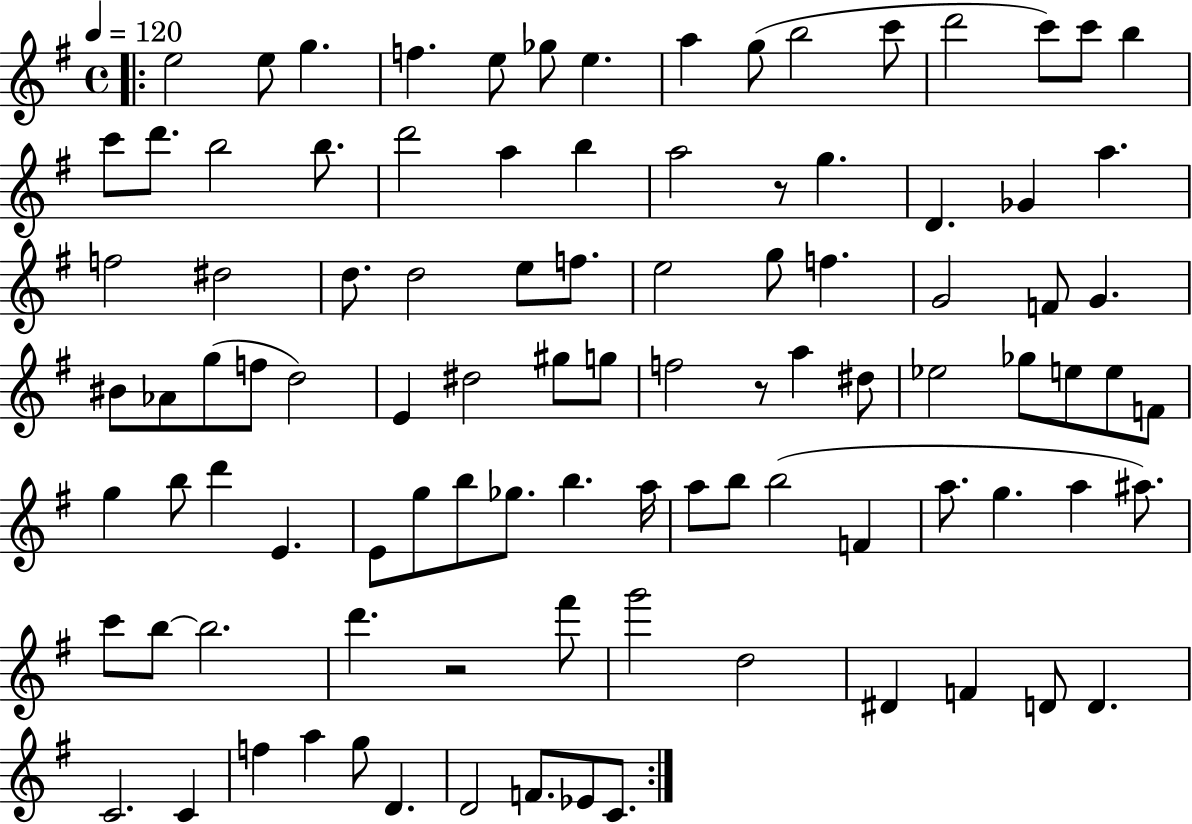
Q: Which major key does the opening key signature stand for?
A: G major